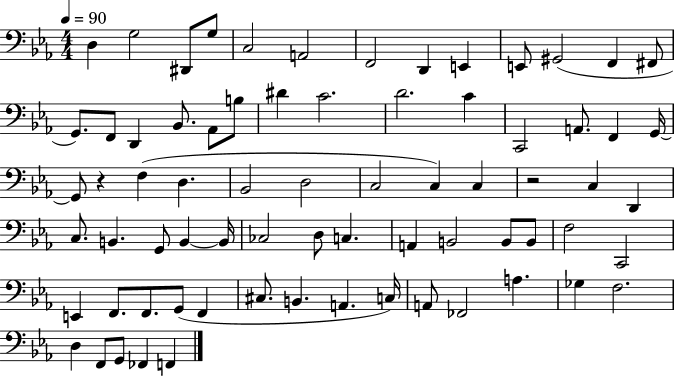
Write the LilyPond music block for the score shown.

{
  \clef bass
  \numericTimeSignature
  \time 4/4
  \key ees \major
  \tempo 4 = 90
  d4 g2 dis,8 g8 | c2 a,2 | f,2 d,4 e,4 | e,8 gis,2( f,4 fis,8 | \break g,8.) f,8 d,4 bes,8. aes,8 b8 | dis'4 c'2. | d'2. c'4 | c,2 a,8. f,4 g,16~ | \break g,8 r4 f4( d4. | bes,2 d2 | c2 c4) c4 | r2 c4 d,4 | \break c8. b,4. g,8 b,4~ b,16 | ces2 d8 c4. | a,4 b,2 b,8 b,8 | f2 c,2 | \break e,4 f,8. f,8. g,8( f,4 | cis8. b,4. a,4. c16) | a,8 fes,2 a4. | ges4 f2. | \break d4 f,8 g,8 fes,4 f,4 | \bar "|."
}